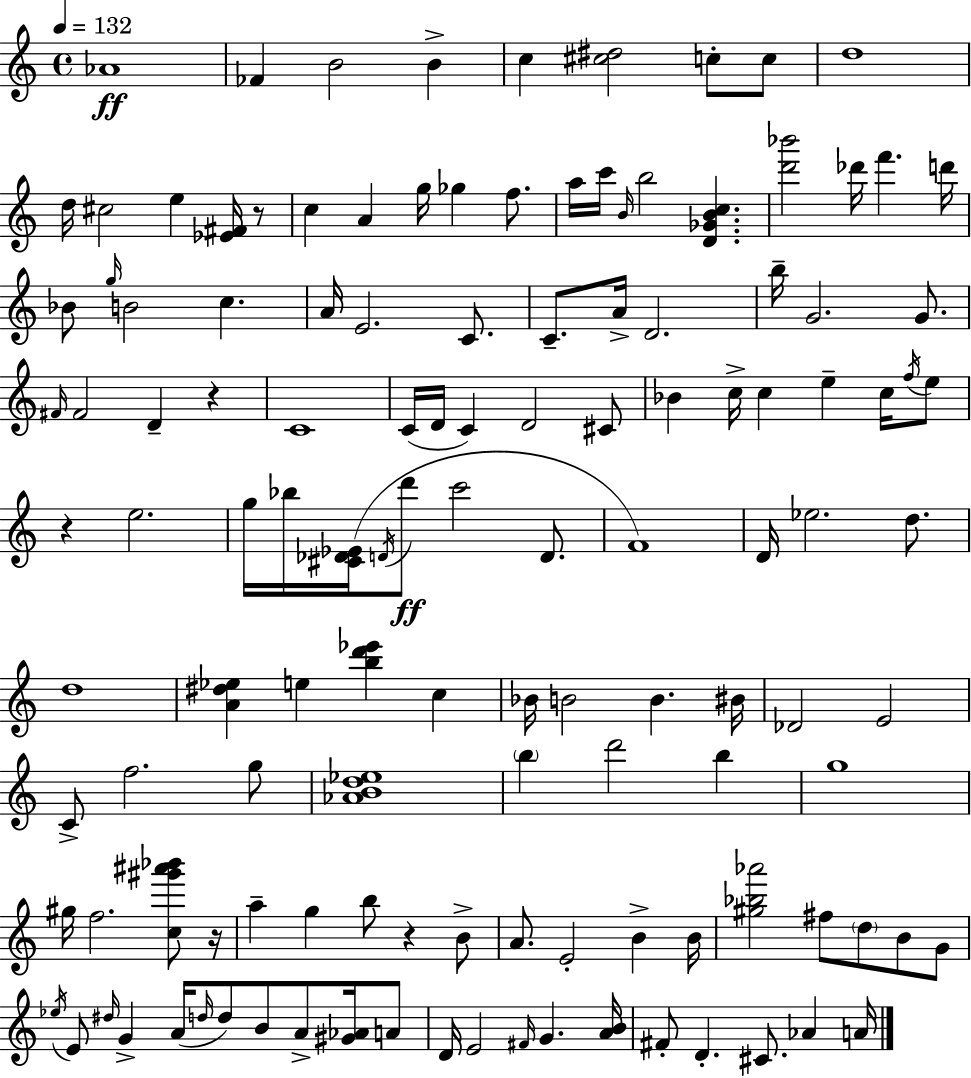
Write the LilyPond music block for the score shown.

{
  \clef treble
  \time 4/4
  \defaultTimeSignature
  \key a \minor
  \tempo 4 = 132
  aes'1\ff | fes'4 b'2 b'4-> | c''4 <cis'' dis''>2 c''8-. c''8 | d''1 | \break d''16 cis''2 e''4 <ees' fis'>16 r8 | c''4 a'4 g''16 ges''4 f''8. | a''16 c'''16 \grace { b'16 } b''2 <d' ges' b' c''>4. | <d''' bes'''>2 des'''16 f'''4. d'''16 | \break bes'8 \grace { g''16 } b'2 c''4. | a'16 e'2. c'8. | c'8.-- a'16-> d'2. | b''16-- g'2. g'8. | \break \grace { fis'16 } fis'2 d'4-- r4 | c'1 | c'16( d'16 c'4) d'2 cis'8 | bes'4 c''16-> c''4 e''4-- c''16 \acciaccatura { f''16 } e''8 | \break r4 e''2. | g''16 bes''16 <cis' des' ees'>16( \acciaccatura { d'16 } d'''8\ff c'''2 d'8. | f'1) | d'16 ees''2. d''8. | \break d''1 | <a' dis'' ees''>4 e''4 <b'' d''' ees'''>4 c''4 | bes'16 b'2 b'4. bis'16 | des'2 e'2 | \break c'8-> f''2. g''8 | <aes' b' d'' ees''>1 | \parenthesize b''4 d'''2 b''4 | g''1 | \break gis''16 f''2. <c'' gis''' ais''' bes'''>8 r16 | a''4-- g''4 b''8 r4 b'8-> | a'8. e'2-. b'4-> b'16 | <gis'' bes'' aes'''>2 fis''8 \parenthesize d''8 b'8 g'8 | \break \acciaccatura { ees''16 } e'8 \grace { dis''16 } g'4-> a'16( \grace { d''16 } d''8) b'8 a'8-> <gis' aes'>16 a'8 | d'16 e'2 \grace { fis'16 } g'4. <a' b'>16 | fis'8-. d'4.-. cis'8. aes'4 a'16 | \bar "|."
}